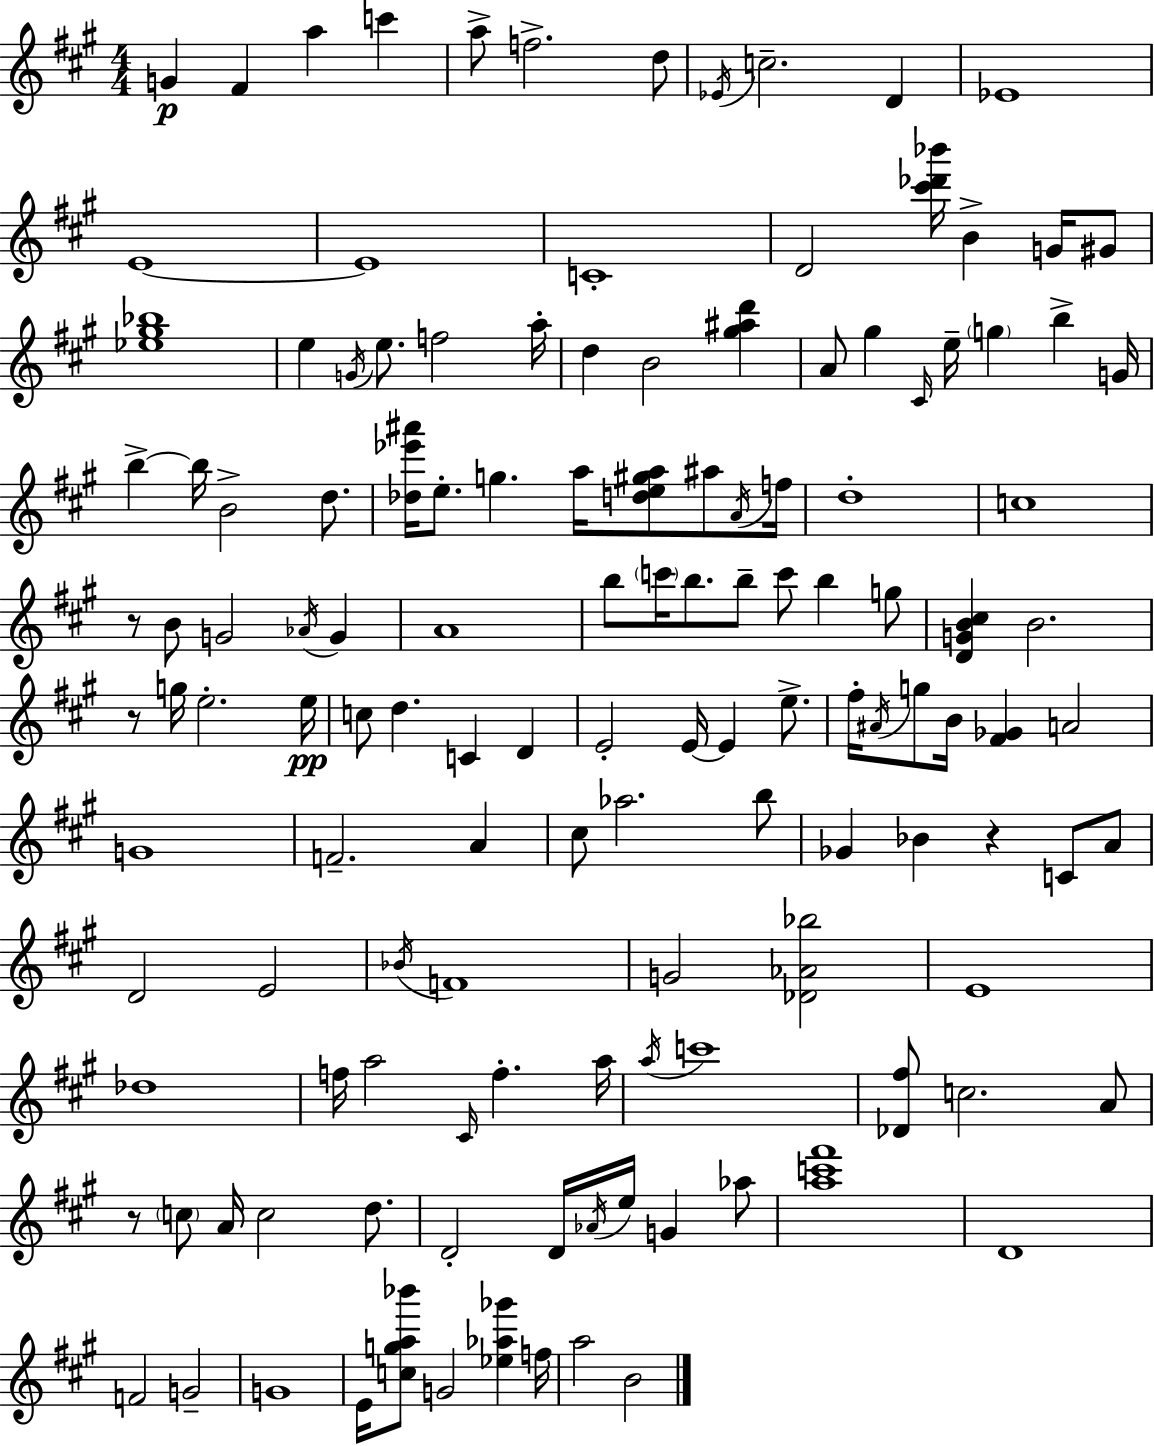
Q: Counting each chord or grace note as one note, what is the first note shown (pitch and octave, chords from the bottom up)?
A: G4